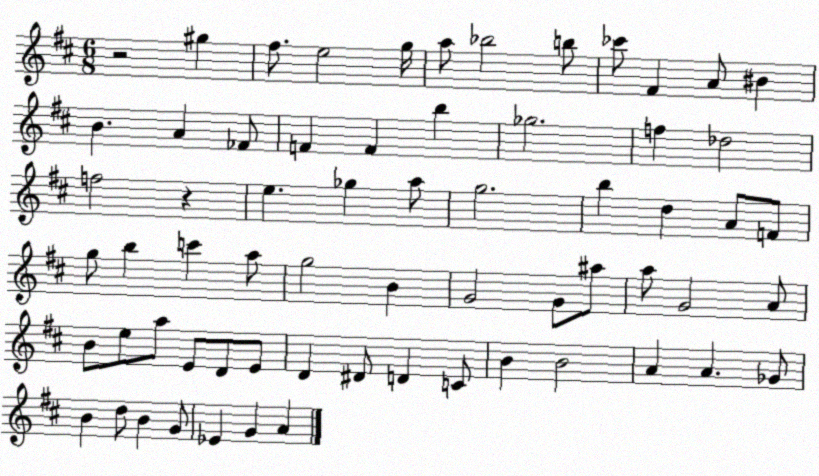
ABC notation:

X:1
T:
M:6/8
L:1/8
K:D
z4 ^g2 | f3/2 e4 g/2 | a _b4 =b | _c' F2 A ^B2 |
B3 A2 _F | =F2 =F2 b2 | _g6 | =f2 _d4 |
=f4 z2 | e3 _g2 a | g6 | b2 d2 A =F |
g b2 =c'2 a | g4 B2 | G4 G ^a | a G4 A |
B e a E D E | D2 ^D =D2 =C | B2 B4 | A2 A3 _G |
B2 d B2 G | _E2 G2 A2 |]